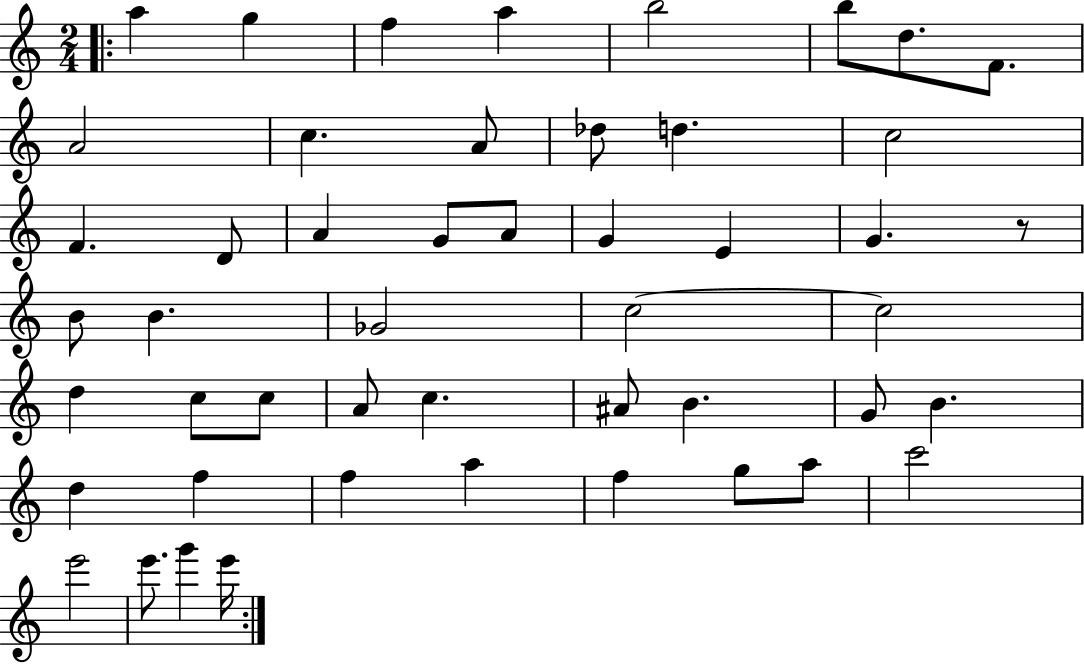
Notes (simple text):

A5/q G5/q F5/q A5/q B5/h B5/e D5/e. F4/e. A4/h C5/q. A4/e Db5/e D5/q. C5/h F4/q. D4/e A4/q G4/e A4/e G4/q E4/q G4/q. R/e B4/e B4/q. Gb4/h C5/h C5/h D5/q C5/e C5/e A4/e C5/q. A#4/e B4/q. G4/e B4/q. D5/q F5/q F5/q A5/q F5/q G5/e A5/e C6/h E6/h E6/e. G6/q E6/s